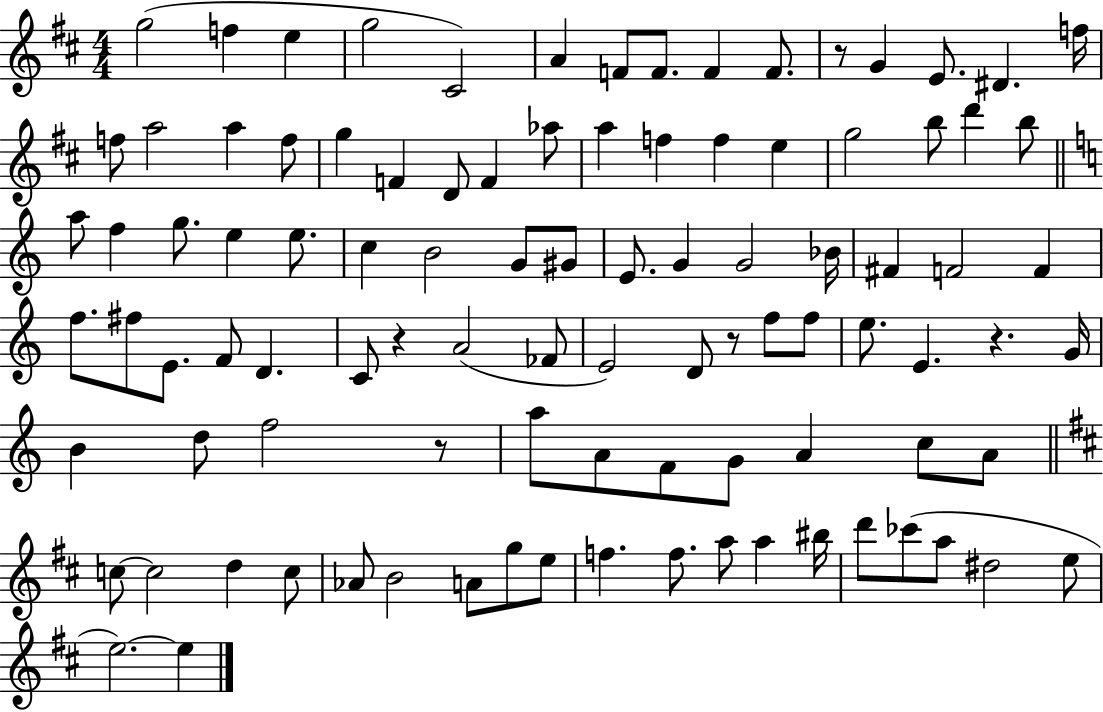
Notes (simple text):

G5/h F5/q E5/q G5/h C#4/h A4/q F4/e F4/e. F4/q F4/e. R/e G4/q E4/e. D#4/q. F5/s F5/e A5/h A5/q F5/e G5/q F4/q D4/e F4/q Ab5/e A5/q F5/q F5/q E5/q G5/h B5/e D6/q B5/e A5/e F5/q G5/e. E5/q E5/e. C5/q B4/h G4/e G#4/e E4/e. G4/q G4/h Bb4/s F#4/q F4/h F4/q F5/e. F#5/e E4/e. F4/e D4/q. C4/e R/q A4/h Fb4/e E4/h D4/e R/e F5/e F5/e E5/e. E4/q. R/q. G4/s B4/q D5/e F5/h R/e A5/e A4/e F4/e G4/e A4/q C5/e A4/e C5/e C5/h D5/q C5/e Ab4/e B4/h A4/e G5/e E5/e F5/q. F5/e. A5/e A5/q B#5/s D6/e Cb6/e A5/e D#5/h E5/e E5/h. E5/q